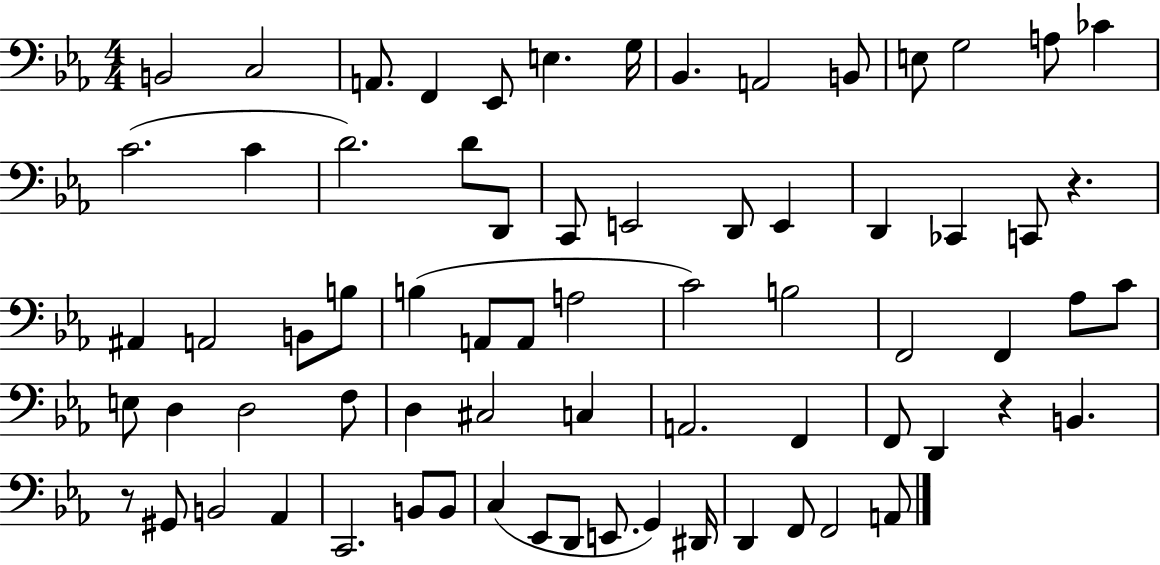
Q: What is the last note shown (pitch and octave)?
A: A2